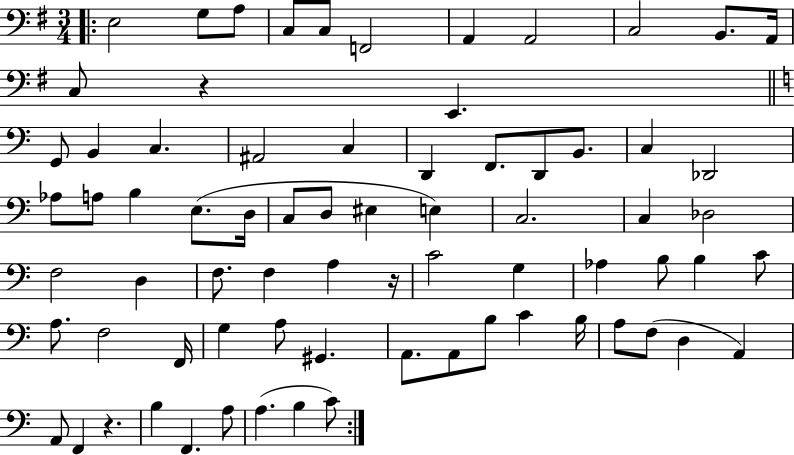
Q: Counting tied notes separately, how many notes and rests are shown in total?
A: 73